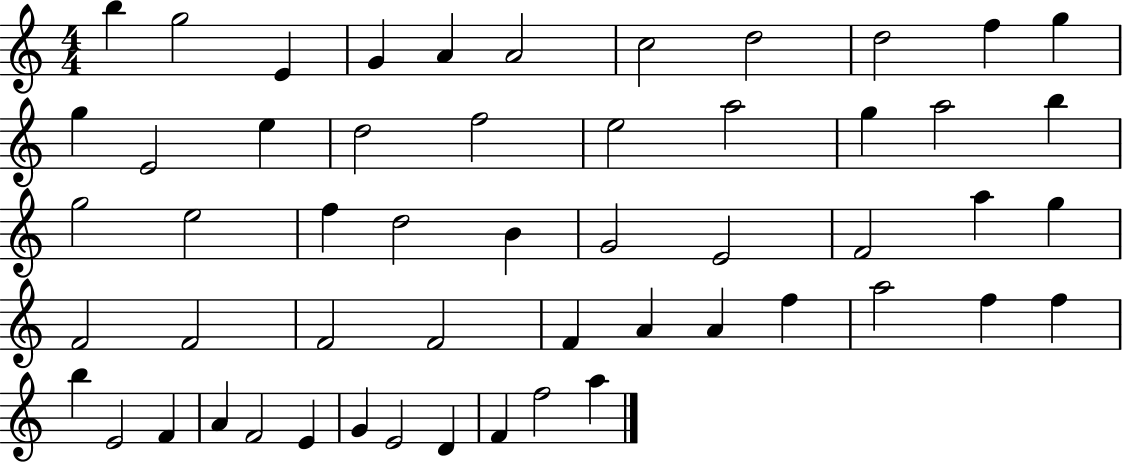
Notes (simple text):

B5/q G5/h E4/q G4/q A4/q A4/h C5/h D5/h D5/h F5/q G5/q G5/q E4/h E5/q D5/h F5/h E5/h A5/h G5/q A5/h B5/q G5/h E5/h F5/q D5/h B4/q G4/h E4/h F4/h A5/q G5/q F4/h F4/h F4/h F4/h F4/q A4/q A4/q F5/q A5/h F5/q F5/q B5/q E4/h F4/q A4/q F4/h E4/q G4/q E4/h D4/q F4/q F5/h A5/q